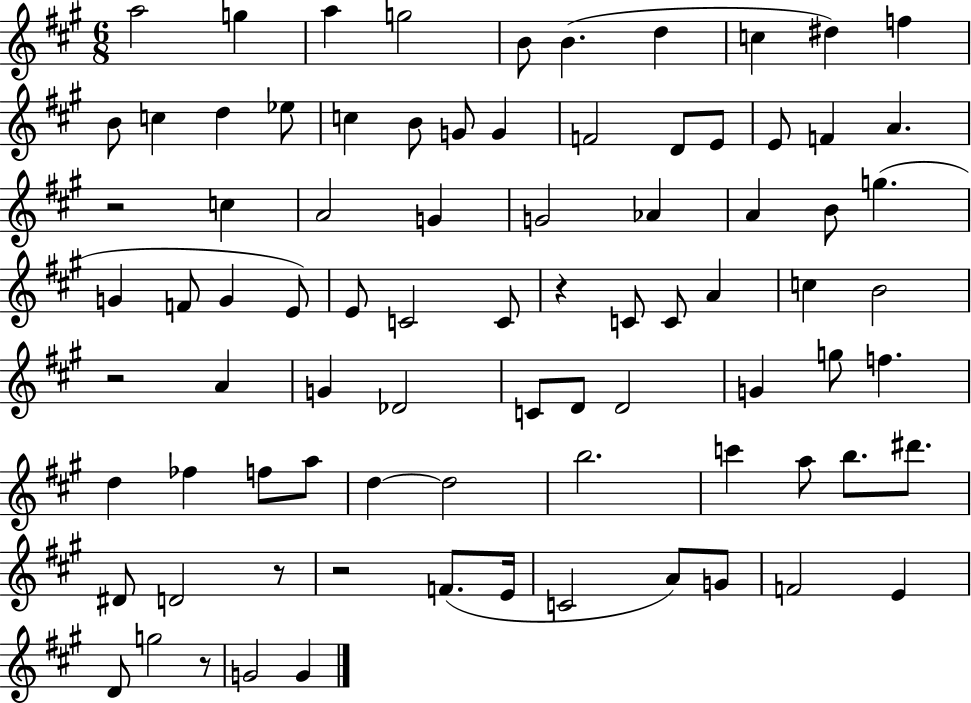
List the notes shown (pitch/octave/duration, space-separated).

A5/h G5/q A5/q G5/h B4/e B4/q. D5/q C5/q D#5/q F5/q B4/e C5/q D5/q Eb5/e C5/q B4/e G4/e G4/q F4/h D4/e E4/e E4/e F4/q A4/q. R/h C5/q A4/h G4/q G4/h Ab4/q A4/q B4/e G5/q. G4/q F4/e G4/q E4/e E4/e C4/h C4/e R/q C4/e C4/e A4/q C5/q B4/h R/h A4/q G4/q Db4/h C4/e D4/e D4/h G4/q G5/e F5/q. D5/q Fb5/q F5/e A5/e D5/q D5/h B5/h. C6/q A5/e B5/e. D#6/e. D#4/e D4/h R/e R/h F4/e. E4/s C4/h A4/e G4/e F4/h E4/q D4/e G5/h R/e G4/h G4/q